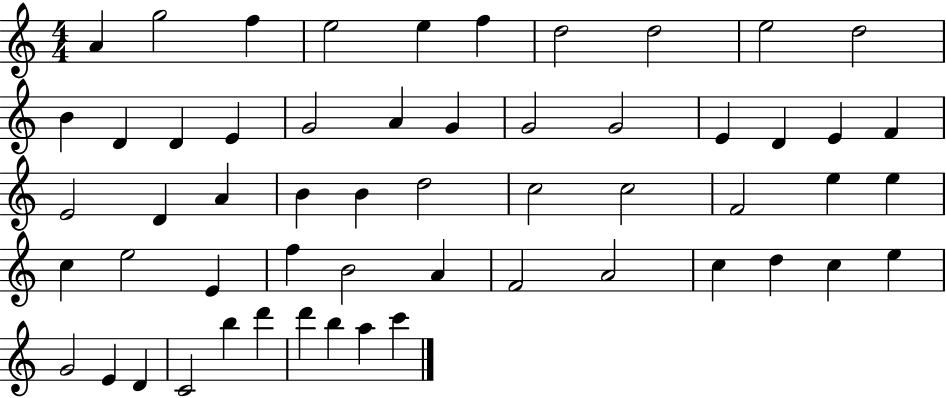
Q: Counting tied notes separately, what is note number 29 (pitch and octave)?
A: D5